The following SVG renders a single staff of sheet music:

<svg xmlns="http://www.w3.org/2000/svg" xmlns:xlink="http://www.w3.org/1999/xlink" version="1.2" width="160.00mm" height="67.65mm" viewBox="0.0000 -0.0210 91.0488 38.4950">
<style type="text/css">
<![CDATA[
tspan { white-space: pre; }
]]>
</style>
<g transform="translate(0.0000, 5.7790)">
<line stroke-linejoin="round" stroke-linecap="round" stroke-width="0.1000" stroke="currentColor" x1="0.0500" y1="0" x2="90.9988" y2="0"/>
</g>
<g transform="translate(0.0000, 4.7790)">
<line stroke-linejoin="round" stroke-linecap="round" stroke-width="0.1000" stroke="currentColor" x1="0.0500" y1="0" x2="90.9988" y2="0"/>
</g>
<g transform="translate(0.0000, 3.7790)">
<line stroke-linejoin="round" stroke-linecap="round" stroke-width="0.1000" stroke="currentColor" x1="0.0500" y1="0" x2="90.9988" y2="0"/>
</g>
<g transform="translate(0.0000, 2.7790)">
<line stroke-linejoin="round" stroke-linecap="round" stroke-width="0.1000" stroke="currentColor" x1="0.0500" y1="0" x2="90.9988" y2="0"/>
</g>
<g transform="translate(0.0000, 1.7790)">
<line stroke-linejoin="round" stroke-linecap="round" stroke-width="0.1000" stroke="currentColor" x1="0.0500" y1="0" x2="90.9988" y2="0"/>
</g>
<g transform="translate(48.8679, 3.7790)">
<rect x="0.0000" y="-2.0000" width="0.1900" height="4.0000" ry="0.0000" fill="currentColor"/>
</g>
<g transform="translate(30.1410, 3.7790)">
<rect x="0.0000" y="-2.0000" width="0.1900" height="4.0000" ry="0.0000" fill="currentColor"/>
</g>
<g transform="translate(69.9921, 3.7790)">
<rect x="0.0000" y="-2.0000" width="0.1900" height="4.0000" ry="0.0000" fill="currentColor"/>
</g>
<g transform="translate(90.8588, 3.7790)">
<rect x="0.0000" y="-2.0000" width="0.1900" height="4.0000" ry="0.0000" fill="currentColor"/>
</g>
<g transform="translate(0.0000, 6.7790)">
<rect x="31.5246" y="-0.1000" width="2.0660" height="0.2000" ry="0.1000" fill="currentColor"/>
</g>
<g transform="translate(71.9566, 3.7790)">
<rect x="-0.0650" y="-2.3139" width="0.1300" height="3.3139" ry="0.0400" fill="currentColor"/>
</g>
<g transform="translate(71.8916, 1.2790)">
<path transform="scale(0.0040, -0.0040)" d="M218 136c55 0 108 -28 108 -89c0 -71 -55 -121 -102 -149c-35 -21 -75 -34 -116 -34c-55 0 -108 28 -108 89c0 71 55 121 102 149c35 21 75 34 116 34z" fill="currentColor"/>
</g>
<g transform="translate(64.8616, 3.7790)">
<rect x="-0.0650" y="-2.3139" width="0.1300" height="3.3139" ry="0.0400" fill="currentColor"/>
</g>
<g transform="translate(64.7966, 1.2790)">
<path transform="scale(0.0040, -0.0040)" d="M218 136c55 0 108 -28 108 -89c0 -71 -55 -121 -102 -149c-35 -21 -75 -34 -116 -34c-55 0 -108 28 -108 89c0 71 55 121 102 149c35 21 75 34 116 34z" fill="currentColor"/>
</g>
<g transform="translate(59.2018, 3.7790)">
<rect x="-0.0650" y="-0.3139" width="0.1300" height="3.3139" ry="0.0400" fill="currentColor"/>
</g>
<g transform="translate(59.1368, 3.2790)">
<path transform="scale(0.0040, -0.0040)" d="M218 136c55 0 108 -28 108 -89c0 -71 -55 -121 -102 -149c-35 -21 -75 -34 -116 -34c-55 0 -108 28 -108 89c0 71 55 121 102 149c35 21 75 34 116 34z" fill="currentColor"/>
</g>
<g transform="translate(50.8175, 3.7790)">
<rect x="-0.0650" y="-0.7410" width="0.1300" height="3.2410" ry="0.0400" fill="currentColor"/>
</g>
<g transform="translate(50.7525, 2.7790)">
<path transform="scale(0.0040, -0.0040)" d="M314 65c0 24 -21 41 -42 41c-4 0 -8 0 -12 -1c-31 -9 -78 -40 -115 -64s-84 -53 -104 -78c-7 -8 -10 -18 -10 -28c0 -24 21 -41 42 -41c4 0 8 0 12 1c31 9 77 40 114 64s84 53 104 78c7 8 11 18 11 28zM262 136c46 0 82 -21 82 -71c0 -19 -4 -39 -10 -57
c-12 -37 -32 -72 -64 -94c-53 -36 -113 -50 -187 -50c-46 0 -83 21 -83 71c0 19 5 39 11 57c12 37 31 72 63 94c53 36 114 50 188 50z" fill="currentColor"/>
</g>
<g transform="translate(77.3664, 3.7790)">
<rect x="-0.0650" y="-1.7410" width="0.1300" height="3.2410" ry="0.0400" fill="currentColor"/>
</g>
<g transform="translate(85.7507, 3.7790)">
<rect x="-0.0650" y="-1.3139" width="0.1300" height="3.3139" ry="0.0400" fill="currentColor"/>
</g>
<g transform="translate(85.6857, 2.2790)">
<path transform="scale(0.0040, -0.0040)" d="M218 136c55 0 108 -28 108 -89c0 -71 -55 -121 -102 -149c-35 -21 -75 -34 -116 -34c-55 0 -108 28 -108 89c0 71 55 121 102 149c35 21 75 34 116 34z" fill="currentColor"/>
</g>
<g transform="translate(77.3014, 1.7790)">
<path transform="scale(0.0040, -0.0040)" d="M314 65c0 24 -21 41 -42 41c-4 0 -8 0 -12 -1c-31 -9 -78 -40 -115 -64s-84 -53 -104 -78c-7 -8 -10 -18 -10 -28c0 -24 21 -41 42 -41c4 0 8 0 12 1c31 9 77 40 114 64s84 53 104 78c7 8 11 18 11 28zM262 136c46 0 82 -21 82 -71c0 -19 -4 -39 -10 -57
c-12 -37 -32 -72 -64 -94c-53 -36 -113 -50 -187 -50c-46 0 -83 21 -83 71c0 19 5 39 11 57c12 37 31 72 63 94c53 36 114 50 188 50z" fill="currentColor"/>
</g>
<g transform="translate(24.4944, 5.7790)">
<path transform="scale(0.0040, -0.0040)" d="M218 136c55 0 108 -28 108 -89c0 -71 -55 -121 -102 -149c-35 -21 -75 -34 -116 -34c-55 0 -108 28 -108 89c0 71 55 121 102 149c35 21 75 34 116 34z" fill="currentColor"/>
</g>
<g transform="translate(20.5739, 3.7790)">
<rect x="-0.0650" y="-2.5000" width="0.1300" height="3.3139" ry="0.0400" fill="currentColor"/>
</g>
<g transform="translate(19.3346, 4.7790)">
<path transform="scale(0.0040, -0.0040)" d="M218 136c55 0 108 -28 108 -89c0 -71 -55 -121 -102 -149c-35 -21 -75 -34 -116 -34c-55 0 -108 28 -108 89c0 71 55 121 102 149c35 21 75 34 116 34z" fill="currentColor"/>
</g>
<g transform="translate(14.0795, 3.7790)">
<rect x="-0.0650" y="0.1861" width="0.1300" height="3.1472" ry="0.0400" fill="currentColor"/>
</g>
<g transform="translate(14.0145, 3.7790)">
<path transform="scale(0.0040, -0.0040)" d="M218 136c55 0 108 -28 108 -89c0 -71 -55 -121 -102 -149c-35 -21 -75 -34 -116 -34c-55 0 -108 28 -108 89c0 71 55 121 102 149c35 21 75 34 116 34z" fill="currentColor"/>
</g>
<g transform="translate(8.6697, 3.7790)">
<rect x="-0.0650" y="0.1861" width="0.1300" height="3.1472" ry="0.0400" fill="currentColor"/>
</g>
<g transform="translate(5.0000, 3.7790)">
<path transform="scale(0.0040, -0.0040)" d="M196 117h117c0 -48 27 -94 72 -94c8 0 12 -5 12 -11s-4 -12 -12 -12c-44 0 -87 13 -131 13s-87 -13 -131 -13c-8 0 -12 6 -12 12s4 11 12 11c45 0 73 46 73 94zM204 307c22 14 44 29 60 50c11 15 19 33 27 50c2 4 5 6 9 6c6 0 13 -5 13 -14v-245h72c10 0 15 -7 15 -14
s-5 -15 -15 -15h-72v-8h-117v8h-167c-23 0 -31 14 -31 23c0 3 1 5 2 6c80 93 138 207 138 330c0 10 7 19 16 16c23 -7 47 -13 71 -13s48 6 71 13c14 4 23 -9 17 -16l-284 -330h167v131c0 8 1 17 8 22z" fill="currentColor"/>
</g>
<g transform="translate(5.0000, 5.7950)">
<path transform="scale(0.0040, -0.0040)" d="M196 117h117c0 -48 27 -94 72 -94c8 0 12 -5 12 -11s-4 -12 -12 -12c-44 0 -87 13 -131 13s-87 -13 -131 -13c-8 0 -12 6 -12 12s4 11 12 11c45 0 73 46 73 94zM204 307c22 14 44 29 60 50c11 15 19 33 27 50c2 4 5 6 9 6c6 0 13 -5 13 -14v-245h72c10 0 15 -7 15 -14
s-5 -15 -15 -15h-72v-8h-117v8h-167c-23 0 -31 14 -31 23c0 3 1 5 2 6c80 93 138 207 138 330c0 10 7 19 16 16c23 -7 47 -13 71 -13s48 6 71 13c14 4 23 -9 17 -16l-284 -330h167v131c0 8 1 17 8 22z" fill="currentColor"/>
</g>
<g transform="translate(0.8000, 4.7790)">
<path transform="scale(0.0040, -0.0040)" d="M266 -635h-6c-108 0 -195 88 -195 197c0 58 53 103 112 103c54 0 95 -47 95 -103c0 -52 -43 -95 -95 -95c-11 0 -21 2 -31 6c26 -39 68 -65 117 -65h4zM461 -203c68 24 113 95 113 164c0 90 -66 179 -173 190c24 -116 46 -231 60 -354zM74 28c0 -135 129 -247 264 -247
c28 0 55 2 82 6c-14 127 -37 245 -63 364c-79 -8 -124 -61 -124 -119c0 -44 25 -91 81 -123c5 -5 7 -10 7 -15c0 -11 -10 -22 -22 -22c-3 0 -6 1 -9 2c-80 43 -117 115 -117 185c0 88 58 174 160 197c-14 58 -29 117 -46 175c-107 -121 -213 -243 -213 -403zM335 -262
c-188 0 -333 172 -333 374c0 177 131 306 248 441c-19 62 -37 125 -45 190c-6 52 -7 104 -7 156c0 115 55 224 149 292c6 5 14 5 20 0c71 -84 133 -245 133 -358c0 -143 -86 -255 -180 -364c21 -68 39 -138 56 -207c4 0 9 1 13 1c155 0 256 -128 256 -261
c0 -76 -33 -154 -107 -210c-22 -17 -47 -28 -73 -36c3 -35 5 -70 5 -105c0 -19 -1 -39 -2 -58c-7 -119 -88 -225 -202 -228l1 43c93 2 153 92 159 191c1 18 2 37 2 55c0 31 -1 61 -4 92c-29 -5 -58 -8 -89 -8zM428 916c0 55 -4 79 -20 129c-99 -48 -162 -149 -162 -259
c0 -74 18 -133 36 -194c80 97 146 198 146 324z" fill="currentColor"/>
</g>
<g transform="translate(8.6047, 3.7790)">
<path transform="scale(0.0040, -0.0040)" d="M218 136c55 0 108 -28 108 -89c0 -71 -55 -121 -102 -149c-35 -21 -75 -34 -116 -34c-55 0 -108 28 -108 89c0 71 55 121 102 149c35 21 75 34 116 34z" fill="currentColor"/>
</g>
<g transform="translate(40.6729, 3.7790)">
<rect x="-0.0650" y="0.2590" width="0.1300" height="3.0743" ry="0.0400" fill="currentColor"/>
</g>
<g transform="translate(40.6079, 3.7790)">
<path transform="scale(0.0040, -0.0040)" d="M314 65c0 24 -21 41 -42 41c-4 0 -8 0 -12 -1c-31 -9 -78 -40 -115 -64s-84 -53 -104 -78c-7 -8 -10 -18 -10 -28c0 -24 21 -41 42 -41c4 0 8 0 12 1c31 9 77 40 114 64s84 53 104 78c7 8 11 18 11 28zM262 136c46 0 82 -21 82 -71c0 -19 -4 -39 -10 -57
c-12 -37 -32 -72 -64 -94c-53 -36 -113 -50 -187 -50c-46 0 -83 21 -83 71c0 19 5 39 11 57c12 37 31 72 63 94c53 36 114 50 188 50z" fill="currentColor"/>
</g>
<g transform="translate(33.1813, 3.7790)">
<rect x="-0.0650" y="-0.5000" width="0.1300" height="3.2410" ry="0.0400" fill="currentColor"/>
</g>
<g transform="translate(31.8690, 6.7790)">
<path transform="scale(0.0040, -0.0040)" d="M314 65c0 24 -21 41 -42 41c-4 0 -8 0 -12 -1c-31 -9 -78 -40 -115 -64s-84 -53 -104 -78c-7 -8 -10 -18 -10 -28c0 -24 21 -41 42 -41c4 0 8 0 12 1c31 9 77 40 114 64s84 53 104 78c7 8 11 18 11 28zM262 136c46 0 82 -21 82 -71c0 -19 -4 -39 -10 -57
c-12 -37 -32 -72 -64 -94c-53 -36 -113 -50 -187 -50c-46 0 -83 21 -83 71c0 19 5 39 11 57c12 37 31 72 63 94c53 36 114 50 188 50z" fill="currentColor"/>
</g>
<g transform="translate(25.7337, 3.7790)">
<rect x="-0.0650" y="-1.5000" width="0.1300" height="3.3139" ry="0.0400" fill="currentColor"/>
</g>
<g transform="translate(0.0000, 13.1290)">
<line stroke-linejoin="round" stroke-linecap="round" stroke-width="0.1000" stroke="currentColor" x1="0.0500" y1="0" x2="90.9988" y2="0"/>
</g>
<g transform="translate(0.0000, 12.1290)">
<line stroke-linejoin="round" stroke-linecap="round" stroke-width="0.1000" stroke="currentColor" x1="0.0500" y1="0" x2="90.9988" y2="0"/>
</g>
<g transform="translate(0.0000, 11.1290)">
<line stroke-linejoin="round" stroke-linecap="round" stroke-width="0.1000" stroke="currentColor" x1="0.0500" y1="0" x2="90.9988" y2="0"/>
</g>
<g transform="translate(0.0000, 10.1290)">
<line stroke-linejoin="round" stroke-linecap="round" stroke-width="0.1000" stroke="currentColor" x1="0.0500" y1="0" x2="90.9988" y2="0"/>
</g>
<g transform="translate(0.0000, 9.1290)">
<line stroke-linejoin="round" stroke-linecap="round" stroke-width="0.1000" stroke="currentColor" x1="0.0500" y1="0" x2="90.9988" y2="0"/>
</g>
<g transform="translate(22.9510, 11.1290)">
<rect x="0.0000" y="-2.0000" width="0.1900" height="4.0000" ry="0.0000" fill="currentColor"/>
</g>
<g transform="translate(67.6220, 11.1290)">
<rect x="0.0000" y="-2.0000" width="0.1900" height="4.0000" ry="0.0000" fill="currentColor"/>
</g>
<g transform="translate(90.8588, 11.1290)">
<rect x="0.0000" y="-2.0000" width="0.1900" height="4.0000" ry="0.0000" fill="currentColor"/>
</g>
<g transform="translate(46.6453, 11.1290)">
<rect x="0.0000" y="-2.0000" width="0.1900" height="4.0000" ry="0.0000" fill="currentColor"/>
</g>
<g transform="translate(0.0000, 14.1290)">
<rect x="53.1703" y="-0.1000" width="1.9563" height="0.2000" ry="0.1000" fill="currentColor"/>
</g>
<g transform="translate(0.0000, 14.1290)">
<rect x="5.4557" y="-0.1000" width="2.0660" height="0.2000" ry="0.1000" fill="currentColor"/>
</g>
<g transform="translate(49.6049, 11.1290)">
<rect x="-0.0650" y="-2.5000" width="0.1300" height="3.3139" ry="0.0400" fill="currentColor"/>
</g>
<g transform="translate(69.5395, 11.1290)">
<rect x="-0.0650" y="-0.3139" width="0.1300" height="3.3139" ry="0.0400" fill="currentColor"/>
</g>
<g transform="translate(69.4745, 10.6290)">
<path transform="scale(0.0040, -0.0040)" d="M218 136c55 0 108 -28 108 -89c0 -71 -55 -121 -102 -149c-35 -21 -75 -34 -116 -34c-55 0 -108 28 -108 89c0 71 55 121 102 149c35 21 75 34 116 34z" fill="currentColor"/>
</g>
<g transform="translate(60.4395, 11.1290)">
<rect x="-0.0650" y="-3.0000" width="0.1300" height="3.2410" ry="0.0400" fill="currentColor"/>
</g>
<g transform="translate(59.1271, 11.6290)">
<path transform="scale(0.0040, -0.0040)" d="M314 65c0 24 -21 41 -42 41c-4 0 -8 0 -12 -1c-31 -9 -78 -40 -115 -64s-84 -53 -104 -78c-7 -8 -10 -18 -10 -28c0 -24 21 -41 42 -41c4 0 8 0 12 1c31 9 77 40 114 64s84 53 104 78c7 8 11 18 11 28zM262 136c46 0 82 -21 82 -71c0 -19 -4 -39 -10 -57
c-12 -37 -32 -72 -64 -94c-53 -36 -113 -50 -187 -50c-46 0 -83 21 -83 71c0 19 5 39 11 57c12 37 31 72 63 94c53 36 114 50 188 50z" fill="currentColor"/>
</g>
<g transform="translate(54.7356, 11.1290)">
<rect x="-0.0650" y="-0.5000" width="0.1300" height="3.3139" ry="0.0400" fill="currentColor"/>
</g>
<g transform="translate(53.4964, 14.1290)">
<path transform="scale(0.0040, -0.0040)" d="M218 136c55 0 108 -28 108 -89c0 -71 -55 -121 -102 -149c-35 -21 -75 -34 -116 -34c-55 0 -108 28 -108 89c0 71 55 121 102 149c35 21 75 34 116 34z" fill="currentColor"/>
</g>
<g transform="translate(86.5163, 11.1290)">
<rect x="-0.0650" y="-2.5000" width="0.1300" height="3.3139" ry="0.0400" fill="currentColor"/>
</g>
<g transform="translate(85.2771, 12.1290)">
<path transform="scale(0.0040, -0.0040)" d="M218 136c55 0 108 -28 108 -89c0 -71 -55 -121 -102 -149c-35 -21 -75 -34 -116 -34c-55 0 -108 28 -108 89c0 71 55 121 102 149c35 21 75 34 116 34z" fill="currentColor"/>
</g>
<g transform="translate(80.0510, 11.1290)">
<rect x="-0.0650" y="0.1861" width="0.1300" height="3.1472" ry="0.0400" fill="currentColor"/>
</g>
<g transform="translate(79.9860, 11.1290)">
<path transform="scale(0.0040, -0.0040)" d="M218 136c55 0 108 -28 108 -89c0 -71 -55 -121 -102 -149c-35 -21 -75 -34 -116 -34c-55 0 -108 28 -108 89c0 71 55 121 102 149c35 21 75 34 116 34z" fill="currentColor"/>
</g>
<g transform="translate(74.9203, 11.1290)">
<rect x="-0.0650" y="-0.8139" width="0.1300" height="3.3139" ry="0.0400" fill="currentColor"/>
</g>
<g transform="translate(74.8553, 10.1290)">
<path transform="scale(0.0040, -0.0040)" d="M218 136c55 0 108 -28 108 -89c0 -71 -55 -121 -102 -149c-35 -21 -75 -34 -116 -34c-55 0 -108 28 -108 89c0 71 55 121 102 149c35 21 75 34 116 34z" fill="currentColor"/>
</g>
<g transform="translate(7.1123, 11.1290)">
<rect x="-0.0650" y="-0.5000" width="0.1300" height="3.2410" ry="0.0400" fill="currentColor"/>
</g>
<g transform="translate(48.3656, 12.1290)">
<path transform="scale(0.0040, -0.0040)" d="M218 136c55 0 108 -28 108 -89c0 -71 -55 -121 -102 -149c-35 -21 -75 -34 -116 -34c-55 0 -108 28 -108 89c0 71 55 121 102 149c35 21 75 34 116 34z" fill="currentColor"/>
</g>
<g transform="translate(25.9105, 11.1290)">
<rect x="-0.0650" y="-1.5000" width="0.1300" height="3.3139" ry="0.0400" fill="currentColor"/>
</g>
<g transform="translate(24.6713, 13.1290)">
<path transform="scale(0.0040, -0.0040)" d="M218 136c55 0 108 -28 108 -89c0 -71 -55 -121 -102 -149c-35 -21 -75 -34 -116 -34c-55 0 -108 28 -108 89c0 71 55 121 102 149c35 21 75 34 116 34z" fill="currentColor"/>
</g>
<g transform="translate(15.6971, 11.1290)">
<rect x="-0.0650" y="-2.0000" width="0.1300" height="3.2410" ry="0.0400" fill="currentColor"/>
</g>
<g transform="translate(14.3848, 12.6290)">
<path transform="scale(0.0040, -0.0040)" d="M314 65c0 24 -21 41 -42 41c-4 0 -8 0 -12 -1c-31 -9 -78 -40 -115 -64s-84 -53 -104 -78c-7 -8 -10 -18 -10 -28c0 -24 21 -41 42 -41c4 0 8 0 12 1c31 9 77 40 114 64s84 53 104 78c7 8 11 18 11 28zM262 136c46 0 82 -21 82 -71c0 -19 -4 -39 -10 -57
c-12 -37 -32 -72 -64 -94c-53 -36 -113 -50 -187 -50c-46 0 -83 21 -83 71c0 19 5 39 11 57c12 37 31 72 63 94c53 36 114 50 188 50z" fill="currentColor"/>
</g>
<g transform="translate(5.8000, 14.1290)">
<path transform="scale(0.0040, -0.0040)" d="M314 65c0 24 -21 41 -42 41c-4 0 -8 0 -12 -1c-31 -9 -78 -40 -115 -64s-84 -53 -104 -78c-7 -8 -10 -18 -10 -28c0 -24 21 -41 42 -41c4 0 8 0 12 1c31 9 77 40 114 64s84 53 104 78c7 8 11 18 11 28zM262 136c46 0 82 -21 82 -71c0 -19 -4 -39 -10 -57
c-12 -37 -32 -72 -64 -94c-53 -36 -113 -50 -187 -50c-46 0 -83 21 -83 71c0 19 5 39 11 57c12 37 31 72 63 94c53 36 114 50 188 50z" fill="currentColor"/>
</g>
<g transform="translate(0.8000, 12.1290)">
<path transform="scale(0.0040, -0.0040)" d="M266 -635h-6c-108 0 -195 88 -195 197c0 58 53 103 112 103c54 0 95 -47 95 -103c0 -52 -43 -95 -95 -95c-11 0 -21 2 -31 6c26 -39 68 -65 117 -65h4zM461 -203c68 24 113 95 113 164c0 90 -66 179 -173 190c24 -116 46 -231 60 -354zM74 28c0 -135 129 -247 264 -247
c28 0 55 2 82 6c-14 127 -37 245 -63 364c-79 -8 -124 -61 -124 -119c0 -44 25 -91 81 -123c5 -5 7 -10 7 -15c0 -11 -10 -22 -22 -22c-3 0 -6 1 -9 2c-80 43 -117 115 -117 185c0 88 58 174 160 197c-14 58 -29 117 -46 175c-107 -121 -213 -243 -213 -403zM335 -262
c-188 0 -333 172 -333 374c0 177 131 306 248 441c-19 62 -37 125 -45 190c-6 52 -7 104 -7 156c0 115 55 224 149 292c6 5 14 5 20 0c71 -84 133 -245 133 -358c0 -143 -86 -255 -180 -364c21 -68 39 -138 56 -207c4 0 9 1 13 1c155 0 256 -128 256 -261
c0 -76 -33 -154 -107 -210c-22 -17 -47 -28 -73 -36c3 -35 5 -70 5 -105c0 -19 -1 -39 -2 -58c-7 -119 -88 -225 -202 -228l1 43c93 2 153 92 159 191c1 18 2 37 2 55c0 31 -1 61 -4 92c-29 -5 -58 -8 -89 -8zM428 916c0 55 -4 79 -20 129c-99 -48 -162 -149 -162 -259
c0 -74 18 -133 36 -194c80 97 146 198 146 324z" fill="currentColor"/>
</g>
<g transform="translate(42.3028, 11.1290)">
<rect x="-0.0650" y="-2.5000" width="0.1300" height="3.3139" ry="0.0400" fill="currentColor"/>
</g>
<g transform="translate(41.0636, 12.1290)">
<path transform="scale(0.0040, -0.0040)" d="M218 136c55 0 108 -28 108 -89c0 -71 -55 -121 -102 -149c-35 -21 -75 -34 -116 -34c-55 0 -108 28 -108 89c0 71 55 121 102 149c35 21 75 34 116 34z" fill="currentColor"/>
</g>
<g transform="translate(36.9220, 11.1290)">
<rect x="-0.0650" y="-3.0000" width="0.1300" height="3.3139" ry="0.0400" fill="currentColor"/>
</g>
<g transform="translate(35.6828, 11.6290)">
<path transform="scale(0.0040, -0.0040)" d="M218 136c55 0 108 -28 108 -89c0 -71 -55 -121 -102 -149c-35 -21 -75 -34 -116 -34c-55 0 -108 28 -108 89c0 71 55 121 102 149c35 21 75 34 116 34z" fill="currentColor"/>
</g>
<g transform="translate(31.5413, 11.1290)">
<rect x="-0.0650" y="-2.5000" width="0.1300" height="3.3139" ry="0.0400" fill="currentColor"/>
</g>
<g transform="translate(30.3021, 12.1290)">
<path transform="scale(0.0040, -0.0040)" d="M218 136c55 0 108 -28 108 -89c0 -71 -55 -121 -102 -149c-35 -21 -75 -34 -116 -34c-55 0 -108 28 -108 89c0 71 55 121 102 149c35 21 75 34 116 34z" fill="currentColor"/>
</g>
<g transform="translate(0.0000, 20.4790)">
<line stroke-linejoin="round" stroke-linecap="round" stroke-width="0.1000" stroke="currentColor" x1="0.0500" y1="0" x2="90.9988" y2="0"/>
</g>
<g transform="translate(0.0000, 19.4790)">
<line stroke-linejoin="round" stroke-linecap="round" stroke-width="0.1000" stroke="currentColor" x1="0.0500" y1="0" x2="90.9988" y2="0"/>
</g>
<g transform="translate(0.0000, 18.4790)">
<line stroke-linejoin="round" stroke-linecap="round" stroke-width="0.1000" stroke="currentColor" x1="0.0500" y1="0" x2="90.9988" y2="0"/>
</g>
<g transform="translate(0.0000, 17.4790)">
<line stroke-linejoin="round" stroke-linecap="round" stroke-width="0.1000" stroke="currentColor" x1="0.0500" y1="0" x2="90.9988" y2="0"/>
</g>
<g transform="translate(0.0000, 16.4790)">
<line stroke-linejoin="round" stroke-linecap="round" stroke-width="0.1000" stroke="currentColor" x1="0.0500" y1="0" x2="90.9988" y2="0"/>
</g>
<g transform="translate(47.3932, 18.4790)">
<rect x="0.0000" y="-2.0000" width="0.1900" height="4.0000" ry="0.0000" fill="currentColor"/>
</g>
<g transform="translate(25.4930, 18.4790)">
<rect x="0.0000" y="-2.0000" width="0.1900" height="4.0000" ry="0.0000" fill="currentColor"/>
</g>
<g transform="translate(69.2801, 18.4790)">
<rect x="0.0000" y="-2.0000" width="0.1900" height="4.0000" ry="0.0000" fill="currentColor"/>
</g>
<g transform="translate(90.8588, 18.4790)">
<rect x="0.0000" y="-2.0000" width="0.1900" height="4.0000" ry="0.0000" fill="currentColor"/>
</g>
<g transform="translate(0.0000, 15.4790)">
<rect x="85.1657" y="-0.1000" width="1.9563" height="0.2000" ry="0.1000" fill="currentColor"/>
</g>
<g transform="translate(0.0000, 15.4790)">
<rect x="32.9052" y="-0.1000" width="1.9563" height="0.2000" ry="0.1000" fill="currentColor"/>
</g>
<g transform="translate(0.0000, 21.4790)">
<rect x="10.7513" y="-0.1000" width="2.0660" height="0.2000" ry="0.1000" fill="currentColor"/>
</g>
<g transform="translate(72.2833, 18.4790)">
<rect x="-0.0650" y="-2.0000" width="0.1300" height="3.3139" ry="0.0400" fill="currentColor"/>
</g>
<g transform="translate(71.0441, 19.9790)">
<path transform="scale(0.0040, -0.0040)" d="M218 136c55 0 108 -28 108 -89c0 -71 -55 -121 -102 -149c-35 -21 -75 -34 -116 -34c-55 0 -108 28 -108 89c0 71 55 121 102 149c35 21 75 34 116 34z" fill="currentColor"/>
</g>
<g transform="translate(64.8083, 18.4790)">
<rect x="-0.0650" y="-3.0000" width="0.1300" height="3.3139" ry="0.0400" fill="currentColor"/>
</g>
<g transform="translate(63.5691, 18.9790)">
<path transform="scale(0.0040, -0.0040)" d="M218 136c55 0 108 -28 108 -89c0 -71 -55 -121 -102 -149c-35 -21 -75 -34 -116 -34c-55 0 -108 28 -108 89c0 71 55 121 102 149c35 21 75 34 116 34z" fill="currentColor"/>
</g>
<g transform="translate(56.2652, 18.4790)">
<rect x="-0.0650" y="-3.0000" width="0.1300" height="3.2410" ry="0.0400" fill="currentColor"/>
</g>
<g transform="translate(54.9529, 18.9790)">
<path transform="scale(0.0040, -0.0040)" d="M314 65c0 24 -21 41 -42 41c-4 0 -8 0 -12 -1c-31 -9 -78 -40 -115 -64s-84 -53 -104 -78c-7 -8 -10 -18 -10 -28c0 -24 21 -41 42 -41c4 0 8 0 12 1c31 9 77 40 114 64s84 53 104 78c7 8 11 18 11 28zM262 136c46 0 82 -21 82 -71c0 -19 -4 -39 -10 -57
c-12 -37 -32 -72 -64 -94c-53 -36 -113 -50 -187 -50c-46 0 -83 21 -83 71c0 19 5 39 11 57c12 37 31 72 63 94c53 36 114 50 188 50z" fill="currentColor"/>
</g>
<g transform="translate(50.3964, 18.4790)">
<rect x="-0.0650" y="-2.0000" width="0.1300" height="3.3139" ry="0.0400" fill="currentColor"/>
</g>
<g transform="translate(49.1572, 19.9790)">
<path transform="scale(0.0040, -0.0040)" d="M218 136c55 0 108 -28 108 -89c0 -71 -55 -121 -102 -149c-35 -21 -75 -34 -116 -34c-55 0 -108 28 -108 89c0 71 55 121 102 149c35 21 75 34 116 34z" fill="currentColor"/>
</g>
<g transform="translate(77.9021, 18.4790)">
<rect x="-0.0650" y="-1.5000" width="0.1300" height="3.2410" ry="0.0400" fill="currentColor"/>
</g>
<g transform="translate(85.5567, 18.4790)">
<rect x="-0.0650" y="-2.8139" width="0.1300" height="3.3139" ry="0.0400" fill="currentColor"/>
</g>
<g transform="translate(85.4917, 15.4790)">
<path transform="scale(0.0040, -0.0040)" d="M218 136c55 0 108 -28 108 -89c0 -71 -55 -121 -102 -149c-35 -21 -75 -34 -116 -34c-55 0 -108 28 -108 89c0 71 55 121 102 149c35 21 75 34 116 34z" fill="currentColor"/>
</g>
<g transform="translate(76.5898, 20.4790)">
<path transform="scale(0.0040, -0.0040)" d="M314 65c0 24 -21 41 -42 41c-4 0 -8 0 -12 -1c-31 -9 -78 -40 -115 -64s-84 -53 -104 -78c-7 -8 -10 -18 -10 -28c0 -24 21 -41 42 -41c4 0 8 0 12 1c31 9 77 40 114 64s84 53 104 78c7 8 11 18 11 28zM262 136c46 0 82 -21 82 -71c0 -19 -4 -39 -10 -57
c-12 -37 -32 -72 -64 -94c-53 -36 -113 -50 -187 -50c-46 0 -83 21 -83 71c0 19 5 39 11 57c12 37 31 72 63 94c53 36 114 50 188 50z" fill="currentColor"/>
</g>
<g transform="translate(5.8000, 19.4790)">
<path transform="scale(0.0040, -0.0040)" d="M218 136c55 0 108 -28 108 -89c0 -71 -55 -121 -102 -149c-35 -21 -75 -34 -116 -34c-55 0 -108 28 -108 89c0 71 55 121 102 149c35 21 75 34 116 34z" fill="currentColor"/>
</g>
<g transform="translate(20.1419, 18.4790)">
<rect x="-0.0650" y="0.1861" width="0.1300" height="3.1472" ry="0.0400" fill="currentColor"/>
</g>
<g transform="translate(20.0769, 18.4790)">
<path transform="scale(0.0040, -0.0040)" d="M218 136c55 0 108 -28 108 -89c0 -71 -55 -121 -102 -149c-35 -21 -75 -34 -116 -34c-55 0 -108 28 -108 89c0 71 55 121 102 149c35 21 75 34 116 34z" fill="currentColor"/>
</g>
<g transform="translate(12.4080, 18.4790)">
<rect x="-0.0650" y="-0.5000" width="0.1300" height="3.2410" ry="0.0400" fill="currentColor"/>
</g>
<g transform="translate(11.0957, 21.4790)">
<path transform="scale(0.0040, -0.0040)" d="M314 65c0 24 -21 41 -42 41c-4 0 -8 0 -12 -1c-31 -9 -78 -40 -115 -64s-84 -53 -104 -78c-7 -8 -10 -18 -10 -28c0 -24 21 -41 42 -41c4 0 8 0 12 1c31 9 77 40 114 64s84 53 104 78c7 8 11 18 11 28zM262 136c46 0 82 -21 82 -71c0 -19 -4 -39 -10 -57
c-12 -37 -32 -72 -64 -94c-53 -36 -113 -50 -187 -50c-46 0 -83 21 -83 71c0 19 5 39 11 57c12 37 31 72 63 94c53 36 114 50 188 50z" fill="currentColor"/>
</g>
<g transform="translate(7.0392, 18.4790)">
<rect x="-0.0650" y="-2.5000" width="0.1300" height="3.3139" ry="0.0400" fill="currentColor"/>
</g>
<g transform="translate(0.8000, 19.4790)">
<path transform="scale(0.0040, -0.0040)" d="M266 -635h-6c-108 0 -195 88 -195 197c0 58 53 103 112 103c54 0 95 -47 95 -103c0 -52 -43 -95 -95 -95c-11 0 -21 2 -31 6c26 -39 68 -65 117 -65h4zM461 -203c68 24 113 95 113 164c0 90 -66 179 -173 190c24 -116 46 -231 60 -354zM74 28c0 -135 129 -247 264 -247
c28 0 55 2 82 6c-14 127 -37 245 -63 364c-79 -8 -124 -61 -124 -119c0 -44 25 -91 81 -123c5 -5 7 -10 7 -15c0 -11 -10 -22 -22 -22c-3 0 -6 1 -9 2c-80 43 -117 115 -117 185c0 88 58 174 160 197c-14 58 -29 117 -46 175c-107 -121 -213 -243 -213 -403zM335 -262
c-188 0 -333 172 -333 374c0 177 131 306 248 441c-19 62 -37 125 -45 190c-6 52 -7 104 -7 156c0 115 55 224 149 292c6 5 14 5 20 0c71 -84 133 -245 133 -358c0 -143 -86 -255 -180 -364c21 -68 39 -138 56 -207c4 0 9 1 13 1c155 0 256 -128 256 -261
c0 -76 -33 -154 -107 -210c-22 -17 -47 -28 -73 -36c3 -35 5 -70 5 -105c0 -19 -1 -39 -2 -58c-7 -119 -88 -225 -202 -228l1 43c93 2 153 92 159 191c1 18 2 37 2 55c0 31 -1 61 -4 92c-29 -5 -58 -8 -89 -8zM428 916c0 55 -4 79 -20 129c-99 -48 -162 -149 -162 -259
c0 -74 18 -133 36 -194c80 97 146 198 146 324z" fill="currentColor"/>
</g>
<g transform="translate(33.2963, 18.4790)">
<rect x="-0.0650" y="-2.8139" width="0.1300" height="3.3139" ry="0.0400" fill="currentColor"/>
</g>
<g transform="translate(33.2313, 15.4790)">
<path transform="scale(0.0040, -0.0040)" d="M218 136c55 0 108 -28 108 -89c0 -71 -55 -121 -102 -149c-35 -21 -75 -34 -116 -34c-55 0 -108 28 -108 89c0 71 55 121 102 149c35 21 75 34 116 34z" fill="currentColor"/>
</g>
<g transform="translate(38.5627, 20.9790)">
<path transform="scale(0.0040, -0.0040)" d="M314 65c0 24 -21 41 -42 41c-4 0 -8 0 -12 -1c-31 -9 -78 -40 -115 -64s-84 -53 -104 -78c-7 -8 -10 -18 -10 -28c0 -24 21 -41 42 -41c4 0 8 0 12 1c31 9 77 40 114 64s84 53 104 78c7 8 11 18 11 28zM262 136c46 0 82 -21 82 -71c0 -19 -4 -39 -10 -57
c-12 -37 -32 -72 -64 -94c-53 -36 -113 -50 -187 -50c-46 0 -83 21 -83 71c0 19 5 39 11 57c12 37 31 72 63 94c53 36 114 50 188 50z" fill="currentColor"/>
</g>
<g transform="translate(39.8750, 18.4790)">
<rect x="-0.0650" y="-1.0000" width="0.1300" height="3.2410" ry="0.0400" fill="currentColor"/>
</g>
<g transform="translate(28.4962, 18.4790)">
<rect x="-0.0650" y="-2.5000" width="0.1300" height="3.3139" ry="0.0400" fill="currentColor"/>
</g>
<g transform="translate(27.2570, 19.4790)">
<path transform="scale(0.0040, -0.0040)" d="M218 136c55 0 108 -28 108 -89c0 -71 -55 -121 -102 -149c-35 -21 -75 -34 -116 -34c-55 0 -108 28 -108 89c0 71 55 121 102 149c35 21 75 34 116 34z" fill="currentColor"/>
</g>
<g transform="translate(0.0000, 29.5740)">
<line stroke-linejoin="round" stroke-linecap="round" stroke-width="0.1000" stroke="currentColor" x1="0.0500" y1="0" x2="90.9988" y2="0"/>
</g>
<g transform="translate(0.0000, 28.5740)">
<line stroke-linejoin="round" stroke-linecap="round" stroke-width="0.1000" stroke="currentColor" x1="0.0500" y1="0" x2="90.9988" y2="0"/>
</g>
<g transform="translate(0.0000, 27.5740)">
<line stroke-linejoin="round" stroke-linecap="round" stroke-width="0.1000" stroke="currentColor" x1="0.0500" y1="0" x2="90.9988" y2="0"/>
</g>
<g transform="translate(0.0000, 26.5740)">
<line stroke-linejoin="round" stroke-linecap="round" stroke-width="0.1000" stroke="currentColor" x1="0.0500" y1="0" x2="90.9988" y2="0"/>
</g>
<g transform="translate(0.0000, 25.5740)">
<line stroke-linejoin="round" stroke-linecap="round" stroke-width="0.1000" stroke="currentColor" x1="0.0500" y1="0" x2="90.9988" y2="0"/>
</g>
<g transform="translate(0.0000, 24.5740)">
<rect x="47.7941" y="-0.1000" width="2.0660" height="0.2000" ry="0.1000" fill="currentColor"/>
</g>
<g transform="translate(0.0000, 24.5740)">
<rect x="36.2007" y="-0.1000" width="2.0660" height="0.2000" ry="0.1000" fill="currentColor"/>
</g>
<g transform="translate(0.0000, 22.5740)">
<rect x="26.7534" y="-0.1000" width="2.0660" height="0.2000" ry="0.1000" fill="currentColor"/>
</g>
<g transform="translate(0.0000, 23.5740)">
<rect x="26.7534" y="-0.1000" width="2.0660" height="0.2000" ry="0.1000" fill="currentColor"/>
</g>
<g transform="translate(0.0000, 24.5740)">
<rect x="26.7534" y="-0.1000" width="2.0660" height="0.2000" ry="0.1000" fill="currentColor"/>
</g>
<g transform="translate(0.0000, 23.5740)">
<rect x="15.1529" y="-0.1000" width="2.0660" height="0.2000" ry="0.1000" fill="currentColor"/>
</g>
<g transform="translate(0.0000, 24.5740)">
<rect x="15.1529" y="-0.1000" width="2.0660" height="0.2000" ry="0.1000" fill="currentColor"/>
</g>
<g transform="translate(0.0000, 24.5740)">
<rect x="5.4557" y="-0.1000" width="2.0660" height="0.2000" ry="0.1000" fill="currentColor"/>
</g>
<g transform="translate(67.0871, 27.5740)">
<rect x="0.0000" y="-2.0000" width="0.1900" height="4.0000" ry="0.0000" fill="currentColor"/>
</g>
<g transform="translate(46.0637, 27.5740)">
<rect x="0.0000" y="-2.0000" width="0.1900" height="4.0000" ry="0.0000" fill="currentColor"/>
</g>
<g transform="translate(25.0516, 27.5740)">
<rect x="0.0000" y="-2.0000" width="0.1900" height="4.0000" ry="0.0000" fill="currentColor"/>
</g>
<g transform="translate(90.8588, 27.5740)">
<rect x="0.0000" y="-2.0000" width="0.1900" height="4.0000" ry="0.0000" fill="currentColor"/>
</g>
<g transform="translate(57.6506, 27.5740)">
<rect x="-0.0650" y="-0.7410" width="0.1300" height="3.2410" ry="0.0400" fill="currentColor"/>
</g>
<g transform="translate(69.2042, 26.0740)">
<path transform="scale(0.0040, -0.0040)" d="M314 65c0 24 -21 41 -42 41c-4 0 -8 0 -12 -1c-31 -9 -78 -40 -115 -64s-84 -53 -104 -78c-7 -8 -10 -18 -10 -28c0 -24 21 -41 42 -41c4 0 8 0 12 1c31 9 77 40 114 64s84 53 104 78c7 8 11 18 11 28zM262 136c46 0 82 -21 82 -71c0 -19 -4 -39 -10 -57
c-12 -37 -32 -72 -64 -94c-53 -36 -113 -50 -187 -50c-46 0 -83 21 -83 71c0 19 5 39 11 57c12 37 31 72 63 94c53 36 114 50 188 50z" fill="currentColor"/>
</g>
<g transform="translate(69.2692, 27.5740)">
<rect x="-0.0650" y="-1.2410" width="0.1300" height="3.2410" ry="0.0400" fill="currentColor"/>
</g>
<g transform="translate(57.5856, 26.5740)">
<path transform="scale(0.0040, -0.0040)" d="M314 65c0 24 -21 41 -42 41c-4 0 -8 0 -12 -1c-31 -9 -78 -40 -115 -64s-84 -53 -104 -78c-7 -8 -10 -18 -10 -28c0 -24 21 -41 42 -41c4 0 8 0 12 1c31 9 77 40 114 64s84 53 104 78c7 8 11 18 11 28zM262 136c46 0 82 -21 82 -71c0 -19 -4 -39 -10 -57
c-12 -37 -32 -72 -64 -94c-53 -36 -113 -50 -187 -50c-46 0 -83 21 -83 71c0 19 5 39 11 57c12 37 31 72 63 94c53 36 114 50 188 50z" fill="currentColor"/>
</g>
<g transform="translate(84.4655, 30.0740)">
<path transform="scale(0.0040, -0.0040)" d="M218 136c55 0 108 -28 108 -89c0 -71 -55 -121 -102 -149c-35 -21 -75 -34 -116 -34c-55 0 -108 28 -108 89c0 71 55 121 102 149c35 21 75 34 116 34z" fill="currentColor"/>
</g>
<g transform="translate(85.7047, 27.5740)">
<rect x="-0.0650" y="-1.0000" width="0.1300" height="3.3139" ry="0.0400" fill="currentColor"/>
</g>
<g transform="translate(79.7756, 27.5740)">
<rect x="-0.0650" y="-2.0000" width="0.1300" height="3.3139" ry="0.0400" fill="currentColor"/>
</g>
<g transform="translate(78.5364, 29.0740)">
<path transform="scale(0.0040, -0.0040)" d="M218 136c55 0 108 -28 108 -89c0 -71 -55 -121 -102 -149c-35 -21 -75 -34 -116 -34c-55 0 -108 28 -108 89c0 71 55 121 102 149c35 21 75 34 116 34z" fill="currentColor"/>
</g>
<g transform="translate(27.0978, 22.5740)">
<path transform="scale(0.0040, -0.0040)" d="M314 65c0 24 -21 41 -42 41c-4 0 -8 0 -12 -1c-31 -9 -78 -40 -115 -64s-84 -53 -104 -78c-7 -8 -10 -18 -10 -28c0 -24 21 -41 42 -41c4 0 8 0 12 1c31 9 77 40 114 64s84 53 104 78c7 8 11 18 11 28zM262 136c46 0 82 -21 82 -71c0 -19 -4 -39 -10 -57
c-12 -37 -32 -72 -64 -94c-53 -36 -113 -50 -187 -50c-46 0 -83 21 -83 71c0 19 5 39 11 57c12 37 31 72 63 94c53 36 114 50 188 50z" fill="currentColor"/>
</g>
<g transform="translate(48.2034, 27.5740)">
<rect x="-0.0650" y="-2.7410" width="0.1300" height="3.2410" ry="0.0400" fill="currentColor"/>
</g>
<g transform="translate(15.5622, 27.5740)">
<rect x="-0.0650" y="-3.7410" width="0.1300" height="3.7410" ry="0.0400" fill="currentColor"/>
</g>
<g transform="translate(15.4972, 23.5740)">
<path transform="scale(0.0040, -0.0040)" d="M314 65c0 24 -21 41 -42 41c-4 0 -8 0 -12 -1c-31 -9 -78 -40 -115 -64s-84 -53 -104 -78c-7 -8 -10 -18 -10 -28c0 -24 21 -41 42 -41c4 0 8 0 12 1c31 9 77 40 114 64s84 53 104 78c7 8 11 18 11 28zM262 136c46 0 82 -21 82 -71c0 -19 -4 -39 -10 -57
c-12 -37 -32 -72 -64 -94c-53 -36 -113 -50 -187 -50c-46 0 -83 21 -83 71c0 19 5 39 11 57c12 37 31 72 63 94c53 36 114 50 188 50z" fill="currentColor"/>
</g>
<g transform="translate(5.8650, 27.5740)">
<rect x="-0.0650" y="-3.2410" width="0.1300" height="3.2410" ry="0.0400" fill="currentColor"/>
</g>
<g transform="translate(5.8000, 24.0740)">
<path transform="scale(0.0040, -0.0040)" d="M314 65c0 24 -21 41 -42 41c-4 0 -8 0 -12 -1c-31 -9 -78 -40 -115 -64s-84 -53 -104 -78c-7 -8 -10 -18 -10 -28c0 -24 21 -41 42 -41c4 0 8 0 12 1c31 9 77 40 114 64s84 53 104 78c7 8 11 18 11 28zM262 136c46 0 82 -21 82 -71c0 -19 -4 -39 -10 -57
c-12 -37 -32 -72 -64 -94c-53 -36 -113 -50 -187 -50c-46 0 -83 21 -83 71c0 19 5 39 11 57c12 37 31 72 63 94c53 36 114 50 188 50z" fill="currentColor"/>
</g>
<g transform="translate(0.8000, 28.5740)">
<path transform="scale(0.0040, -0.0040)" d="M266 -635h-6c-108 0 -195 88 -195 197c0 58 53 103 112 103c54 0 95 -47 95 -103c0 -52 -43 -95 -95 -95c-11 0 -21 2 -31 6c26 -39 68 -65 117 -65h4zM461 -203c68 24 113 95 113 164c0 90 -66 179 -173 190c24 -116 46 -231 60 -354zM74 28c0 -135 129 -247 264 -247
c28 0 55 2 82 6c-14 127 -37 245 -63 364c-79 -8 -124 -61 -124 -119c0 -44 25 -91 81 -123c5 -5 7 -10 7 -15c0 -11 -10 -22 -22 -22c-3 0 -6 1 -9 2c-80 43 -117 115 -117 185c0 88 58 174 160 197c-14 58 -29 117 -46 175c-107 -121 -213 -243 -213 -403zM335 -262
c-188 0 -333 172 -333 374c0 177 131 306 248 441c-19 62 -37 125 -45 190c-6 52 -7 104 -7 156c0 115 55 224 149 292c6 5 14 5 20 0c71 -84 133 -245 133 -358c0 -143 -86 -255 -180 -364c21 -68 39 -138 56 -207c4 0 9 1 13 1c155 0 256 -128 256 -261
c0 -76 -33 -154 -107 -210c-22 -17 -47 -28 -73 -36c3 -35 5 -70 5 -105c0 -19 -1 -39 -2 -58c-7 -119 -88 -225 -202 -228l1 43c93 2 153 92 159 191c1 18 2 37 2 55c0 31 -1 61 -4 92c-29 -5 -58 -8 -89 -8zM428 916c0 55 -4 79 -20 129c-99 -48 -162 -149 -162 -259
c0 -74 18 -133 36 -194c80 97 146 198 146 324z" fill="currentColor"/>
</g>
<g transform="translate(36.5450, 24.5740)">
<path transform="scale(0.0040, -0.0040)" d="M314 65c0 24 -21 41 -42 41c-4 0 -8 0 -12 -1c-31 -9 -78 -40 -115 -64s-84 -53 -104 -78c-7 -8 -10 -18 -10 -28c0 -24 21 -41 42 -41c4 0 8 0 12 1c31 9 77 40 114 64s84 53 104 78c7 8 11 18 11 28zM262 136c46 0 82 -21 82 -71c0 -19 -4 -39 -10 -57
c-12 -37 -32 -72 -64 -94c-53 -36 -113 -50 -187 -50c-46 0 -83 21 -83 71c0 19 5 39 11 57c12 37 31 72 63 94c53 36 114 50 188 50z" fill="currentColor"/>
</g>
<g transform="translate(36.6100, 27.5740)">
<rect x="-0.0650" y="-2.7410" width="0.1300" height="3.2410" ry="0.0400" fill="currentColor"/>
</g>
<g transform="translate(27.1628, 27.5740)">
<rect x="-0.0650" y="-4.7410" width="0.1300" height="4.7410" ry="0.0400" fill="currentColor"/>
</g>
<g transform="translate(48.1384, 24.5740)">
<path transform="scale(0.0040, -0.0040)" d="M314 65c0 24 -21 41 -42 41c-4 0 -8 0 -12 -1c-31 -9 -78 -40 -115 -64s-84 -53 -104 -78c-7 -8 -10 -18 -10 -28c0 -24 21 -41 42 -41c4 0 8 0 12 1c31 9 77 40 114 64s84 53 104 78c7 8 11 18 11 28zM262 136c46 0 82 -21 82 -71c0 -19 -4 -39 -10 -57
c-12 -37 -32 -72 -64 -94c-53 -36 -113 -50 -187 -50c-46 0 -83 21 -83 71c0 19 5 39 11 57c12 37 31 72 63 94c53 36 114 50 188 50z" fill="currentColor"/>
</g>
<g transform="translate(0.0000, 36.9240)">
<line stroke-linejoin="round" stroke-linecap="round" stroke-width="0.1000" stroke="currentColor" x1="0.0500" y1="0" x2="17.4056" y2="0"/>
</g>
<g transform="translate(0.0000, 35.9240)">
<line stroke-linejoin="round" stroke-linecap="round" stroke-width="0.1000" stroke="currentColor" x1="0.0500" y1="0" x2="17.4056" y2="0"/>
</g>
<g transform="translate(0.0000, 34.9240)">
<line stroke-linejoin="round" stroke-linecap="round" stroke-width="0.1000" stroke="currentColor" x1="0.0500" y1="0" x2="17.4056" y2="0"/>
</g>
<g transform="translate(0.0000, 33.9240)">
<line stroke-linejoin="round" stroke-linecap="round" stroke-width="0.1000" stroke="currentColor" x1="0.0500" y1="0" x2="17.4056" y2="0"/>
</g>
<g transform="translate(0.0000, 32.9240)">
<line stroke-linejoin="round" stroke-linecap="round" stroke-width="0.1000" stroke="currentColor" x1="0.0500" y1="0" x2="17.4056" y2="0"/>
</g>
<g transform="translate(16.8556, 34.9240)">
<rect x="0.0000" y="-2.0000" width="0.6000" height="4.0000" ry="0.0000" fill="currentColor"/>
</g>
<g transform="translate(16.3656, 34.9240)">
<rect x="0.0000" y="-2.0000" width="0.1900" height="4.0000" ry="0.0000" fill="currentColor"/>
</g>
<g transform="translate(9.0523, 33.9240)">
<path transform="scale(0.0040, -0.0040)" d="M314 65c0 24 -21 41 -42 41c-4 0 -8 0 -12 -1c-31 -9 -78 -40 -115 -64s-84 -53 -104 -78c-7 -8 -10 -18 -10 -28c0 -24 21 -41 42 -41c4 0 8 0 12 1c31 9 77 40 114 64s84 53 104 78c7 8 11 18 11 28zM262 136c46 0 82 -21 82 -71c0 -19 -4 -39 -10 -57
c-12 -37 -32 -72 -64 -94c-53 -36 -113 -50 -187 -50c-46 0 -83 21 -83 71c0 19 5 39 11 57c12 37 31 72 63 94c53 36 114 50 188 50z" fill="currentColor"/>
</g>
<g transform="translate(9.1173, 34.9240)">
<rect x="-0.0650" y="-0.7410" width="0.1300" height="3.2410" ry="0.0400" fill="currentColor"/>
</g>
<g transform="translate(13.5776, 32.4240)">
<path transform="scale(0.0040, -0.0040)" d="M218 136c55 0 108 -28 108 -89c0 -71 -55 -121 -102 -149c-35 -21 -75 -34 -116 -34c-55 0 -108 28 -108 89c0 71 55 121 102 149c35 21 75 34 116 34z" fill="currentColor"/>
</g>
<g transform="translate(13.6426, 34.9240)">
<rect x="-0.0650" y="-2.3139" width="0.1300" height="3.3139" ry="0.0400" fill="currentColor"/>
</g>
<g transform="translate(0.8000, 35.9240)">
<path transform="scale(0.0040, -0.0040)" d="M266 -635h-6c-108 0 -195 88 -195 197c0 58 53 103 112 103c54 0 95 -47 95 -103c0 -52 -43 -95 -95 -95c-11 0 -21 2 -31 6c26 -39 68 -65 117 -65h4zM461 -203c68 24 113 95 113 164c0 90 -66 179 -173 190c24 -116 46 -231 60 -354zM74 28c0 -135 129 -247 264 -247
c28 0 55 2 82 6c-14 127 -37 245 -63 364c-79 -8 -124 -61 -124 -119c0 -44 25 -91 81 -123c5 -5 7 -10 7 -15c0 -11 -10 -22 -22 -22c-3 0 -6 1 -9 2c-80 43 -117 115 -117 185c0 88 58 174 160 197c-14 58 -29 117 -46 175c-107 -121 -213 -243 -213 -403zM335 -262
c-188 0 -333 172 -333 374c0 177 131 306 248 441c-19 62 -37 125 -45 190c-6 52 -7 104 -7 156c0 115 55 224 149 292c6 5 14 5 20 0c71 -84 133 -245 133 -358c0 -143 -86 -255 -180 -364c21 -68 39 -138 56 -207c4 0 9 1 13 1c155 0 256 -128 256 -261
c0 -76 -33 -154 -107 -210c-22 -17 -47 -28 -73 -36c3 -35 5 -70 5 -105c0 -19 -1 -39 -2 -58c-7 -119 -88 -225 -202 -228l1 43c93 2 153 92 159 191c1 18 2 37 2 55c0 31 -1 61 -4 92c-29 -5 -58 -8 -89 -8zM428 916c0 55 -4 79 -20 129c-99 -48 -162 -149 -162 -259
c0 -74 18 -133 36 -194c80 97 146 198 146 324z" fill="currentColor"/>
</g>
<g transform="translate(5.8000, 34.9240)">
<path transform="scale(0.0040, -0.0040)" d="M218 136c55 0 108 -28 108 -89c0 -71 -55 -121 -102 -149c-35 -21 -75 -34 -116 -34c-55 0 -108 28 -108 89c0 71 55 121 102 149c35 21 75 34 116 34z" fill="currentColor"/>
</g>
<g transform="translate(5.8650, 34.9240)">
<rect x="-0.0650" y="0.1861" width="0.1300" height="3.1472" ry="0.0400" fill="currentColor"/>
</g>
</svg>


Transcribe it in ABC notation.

X:1
T:
M:4/4
L:1/8
K:C
B2 B2 G2 E2 | C4 B4 | d4 c2 g2 | g2 f4 e2 |
C4 F4 | E2 G2 A2 G2 | G2 C2 A4 | c2 d2 B2 G2 |
G2 C4 B2 | G2 a2 D4 | F2 A4 A2 | F2 E4 a2 |
b4 c'4 | e'4 a4 | a4 d4 | e4 F2 D2 |
B2 d4 g2 |]